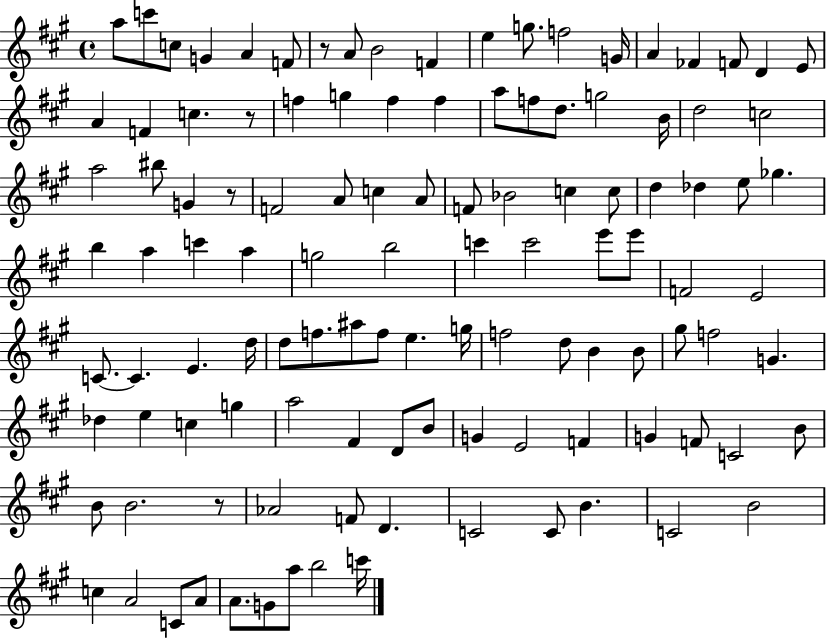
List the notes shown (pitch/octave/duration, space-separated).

A5/e C6/e C5/e G4/q A4/q F4/e R/e A4/e B4/h F4/q E5/q G5/e. F5/h G4/s A4/q Fb4/q F4/e D4/q E4/e A4/q F4/q C5/q. R/e F5/q G5/q F5/q F5/q A5/e F5/e D5/e. G5/h B4/s D5/h C5/h A5/h B#5/e G4/q R/e F4/h A4/e C5/q A4/e F4/e Bb4/h C5/q C5/e D5/q Db5/q E5/e Gb5/q. B5/q A5/q C6/q A5/q G5/h B5/h C6/q C6/h E6/e E6/e F4/h E4/h C4/e. C4/q. E4/q. D5/s D5/e F5/e. A#5/e F5/e E5/q. G5/s F5/h D5/e B4/q B4/e G#5/e F5/h G4/q. Db5/q E5/q C5/q G5/q A5/h F#4/q D4/e B4/e G4/q E4/h F4/q G4/q F4/e C4/h B4/e B4/e B4/h. R/e Ab4/h F4/e D4/q. C4/h C4/e B4/q. C4/h B4/h C5/q A4/h C4/e A4/e A4/e. G4/e A5/e B5/h C6/s